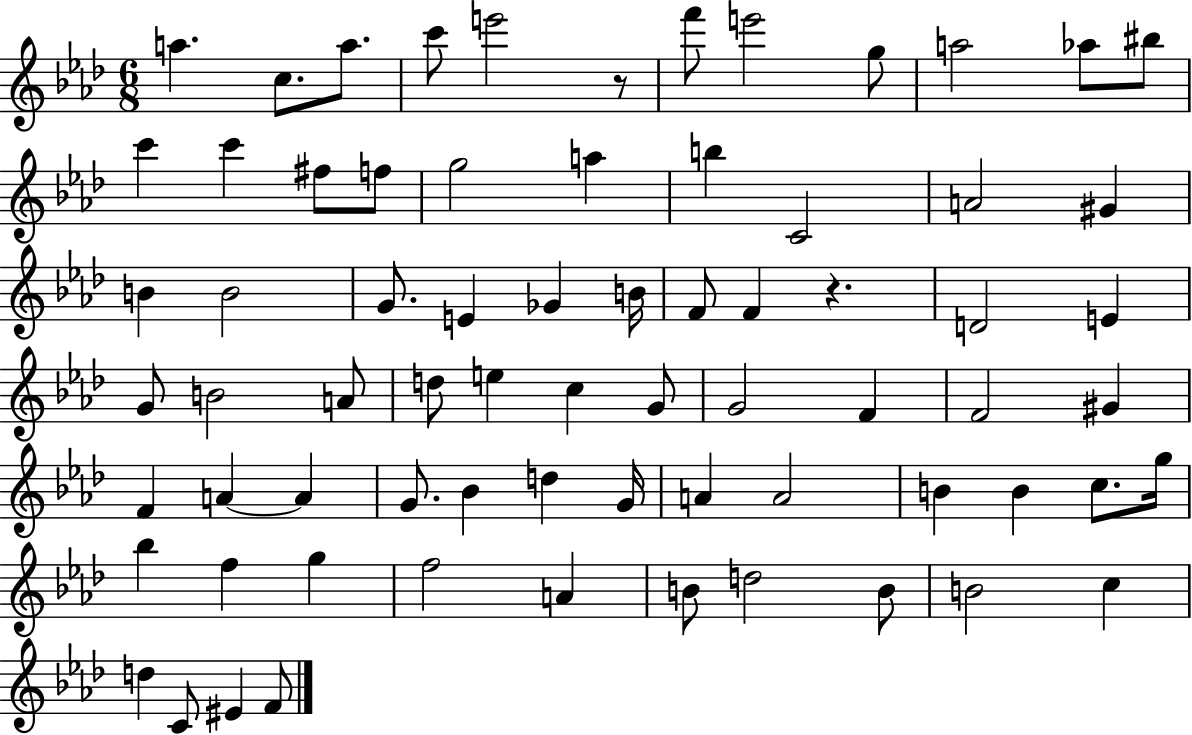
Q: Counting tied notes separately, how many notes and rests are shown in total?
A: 71